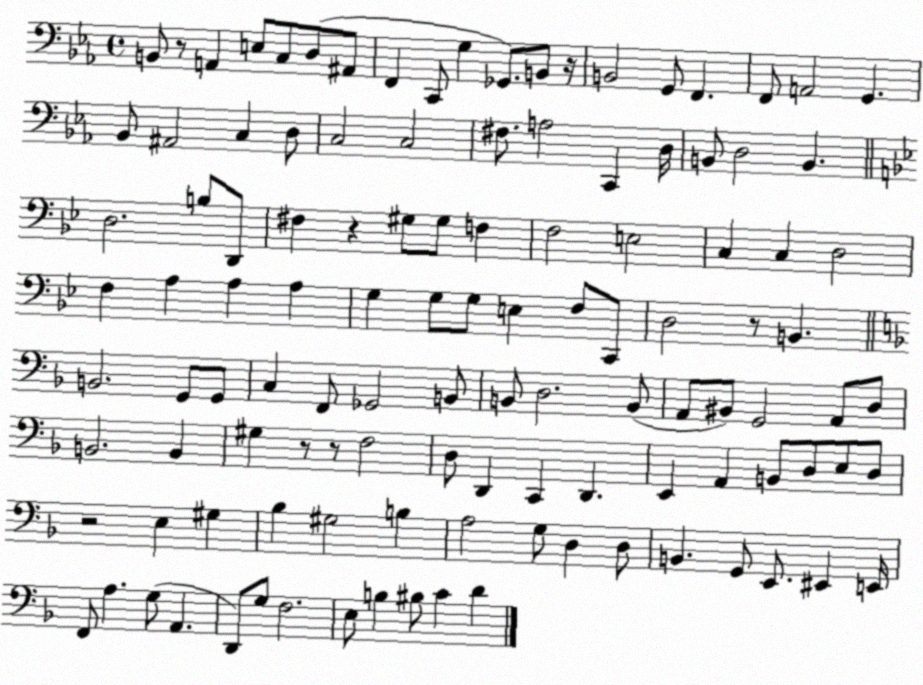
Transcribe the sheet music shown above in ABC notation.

X:1
T:
M:C
L:1/8
K:Eb clef=bass
=B,, z =A,,2 =E, C, (D, ^A,, | F,,2 C,, G,2 _G,,3/2) =B,, z/2 | =B,,4 G,, F,,3 | F,, =A,,4 G,,3 |
B,, ^A,,4 C,2 D, | C,4 C,4 | ^F,3/2 =A,4 C,,2 D,/2 | =B,, D,4 =B,,3 ||
K:Bb clef=bass
D,6 =B, D,, | ^F,2 z2 ^G, ^G, =F,2 | F,4 =E,4 | C,2 C,2 D,4 |
F,2 A,2 A,2 A,2 | G,2 G, G, =E,2 F, C,, | D,4 z =B,,3 ||
K:F clef=bass
=B,,6 G,, G,, | C,2 F,, _G,,4 =B,, | =B,, D,6 (=B,, | A,, ^B,,) G,,4 A,, D, |
=B,,6 =B,,2 | ^G,2 z z F,4 | D, D,,2 C,,2 D,,3 | E,,2 A,,2 =B,, D, E, D, |
z4 E,2 ^G,2 | B,2 ^G,4 =B,2 | A,4 G, D,2 D, | =B,,3 G,, E,,3/2 ^E,,2 =E,,/2 |
F,, A,3 (G, A,,3 | D,,) G, F,6 | E, =B,2 ^B, C2 D2 |]